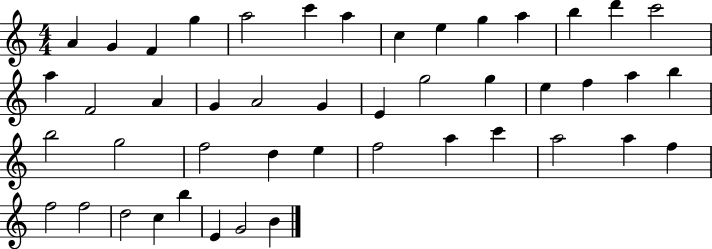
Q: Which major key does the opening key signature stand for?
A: C major